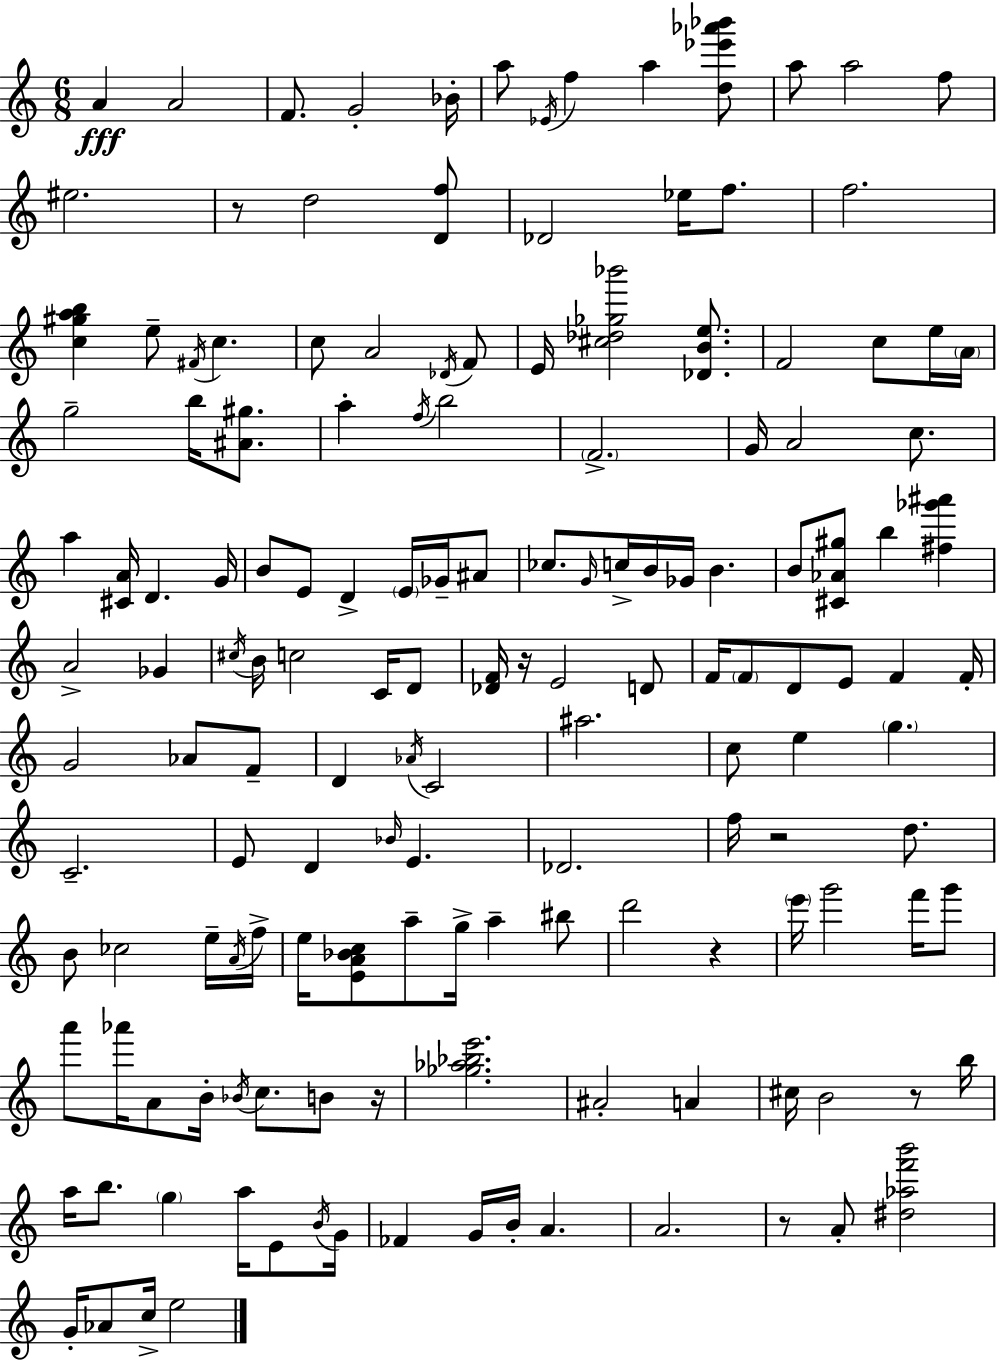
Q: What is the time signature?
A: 6/8